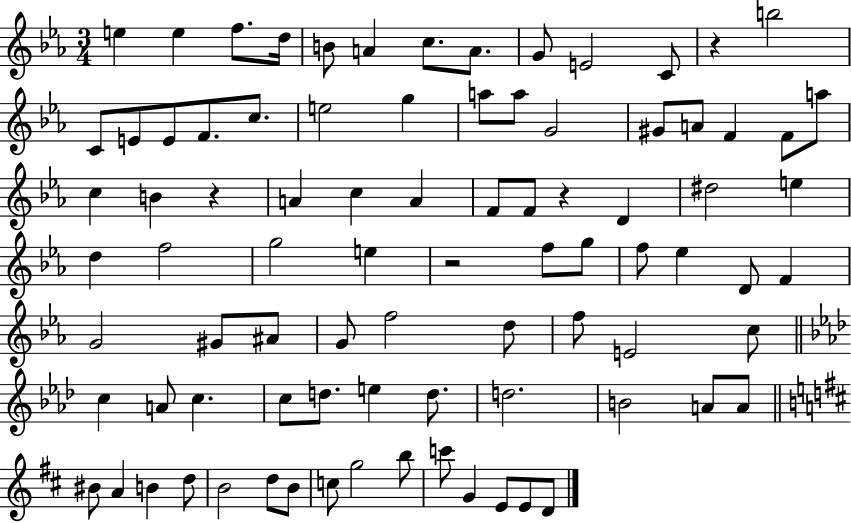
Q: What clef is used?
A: treble